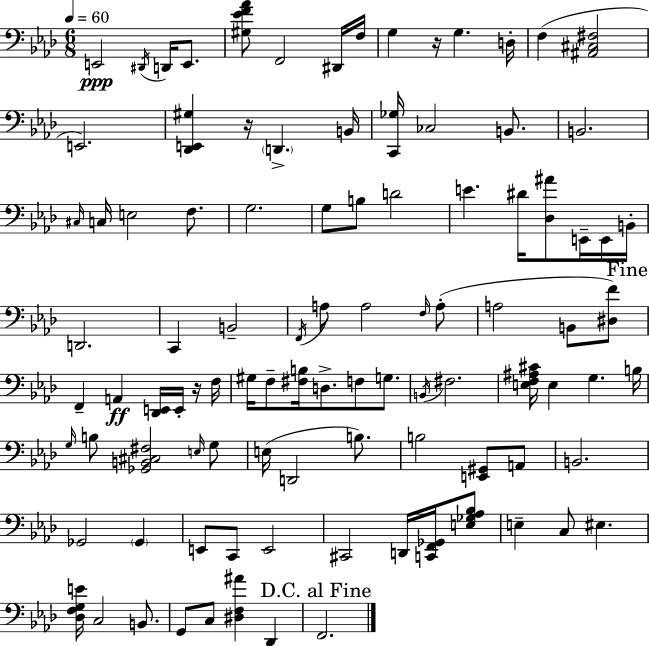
{
  \clef bass
  \numericTimeSignature
  \time 6/8
  \key aes \major
  \tempo 4 = 60
  e,2\ppp \acciaccatura { dis,16 } d,16 e,8. | <gis ees' f' aes'>8 f,2 dis,16 f16 | g4 r16 g4. d16-. | f4( <ais, cis fis>2 | \break e,2.) | <des, e, gis>4 r16 \parenthesize d,4.-> b,16 | <c, ges>16 ces2 b,8. | b,2. | \break \grace { cis16 } c16 e2 f8. | g2. | g8 b8 d'2 | e'4. dis'16 <des ais'>8 e,16-- e,16 b,16-. | \break d,2. | c,4 b,2-- | \acciaccatura { f,16 } a8 a2 \grace { f16 } a8-.( | a2 b,8 <dis f'>8) | \break \once \override Score.RehearsalMark.break-visibility = #begin-of-line-invisible \once \override Score.RehearsalMark.self-alignment-X = #RIGHT \mark "Fine" f,4-- a,4\ff <des, e,>16 e,16-. r16 f16 | gis16 f8-- <fis b>16 d8.-> f8 g8. | \acciaccatura { b,16 } fis2. | <e f ais cis'>16 e4 g4. b16 | \break \grace { g16 } b8 <ges, b, cis fis>2 \grace { e16 } g8 | e16( d,2 b8.) | b2 <e, gis,>8 a,8 | b,2. | \break ges,2 \parenthesize ges,4 | e,8 c,8 e,2 | cis,2 d,16 <c, f, ges,>16 <e ges aes bes>8 | e4-- c8 eis4. | \break <des f g e'>16 c2 b,8. | g,8 c8 <dis f ais'>4 des,4 | f,2. | \once \override Score.RehearsalMark.break-visibility = #begin-of-line-invisible \once \override Score.RehearsalMark.self-alignment-X = #RIGHT \mark "D.C. al Fine" \bar "|."
}